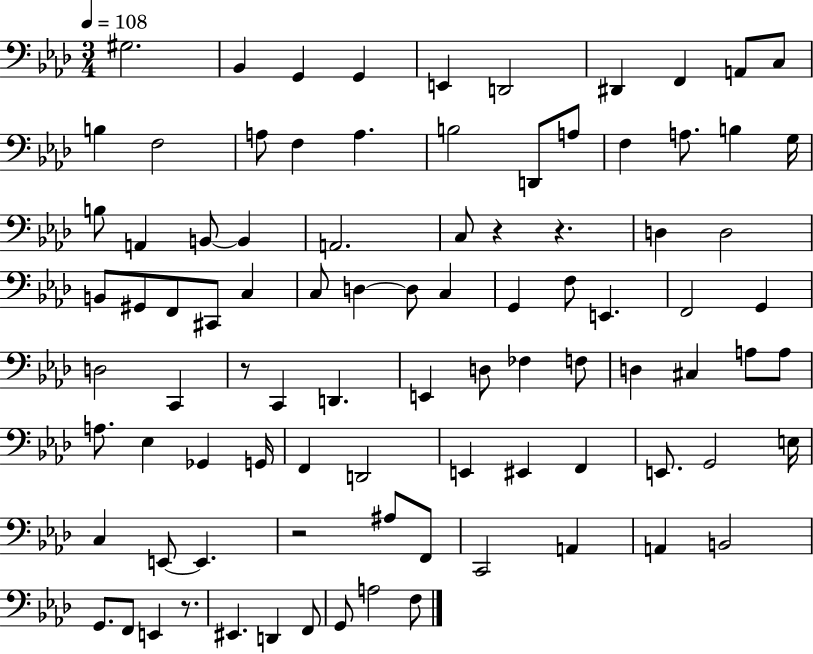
X:1
T:
M:3/4
L:1/8
Q:1/4=108
K:Ab clef=bass
^G,6 | B,,2 G,,2 G,,2 | =E,,2 =D,,4 | ^D,,2 F,,2 =A,, C, |
=B,2 F,4 | =A, F,2 =A,3 | =B,4 =D,, =A, | F,2 =A,3/2 =B,2 G,/2 |
=B, =A,,2 =B,,- =B,,2 | =A,,6 | C, z2 z3 | =D,2 =D,4 |
=B,, ^G,, F,, ^C,, =C,2 | C, =D,2- =D, C,2 | G,,2 F, =E,,3 | F,,4 G,,2 |
=D,4 C,,2 | z C,,2 =D,,3 | =E,,2 =D, _F,2 =F, | =D,2 ^C,2 =A, =A, |
=A,3/2 E,2 _G,,2 =G,,/2 | F,,2 =D,,4 | =E,,2 ^E,,2 F,,2 | =E,,3/2 G,,4 =E,/2 |
C,2 =E,,- =E,,3 | z4 ^A, F,, | C,,4 =A,,2 | =A,,2 =B,,4 |
G,,3/2 F,, =E,,2 z3/2 | ^E,,3 =D,,2 F,, | G,, =A,4 F, |]